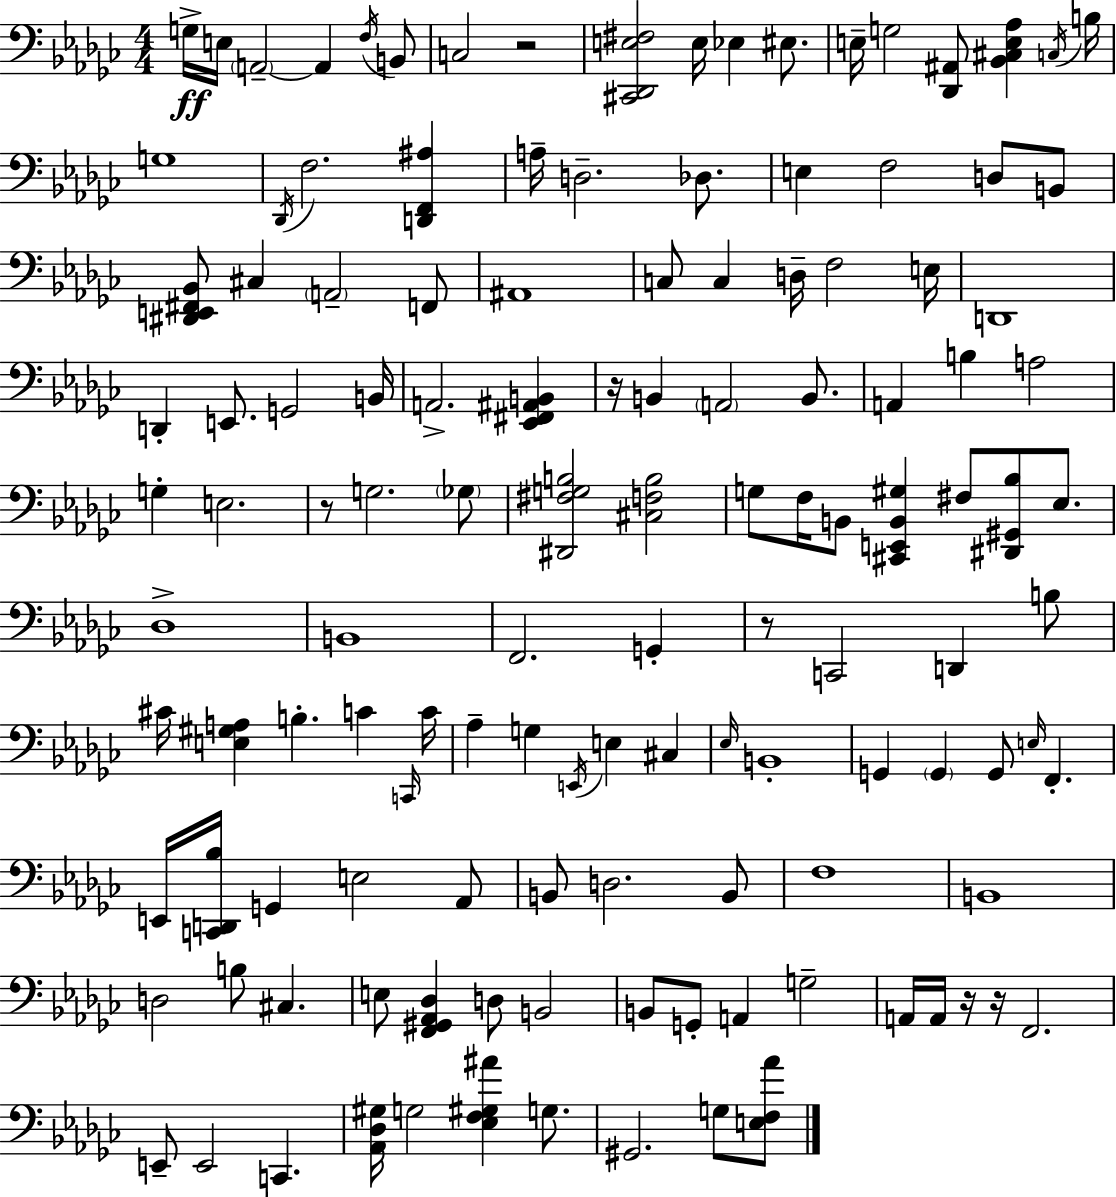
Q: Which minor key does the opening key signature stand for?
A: Eb minor